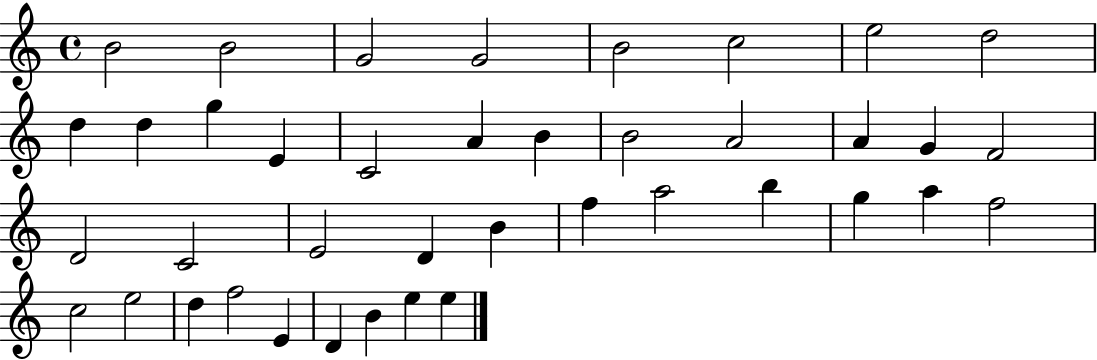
X:1
T:
M:C
L:1/8
K:C
B4 B4 | G4 G4 | B4 c4 | e4 d4 |
d2 d2 g2 E2 | C4 A2 B2 | B4 A4 | A2 G2 F4 |
D4 C4 | E4 D2 B2 | f2 a4 b2 | g2 a2 f4 |
c4 e4 | d2 f4 E2 | D2 B2 e2 e2 |]